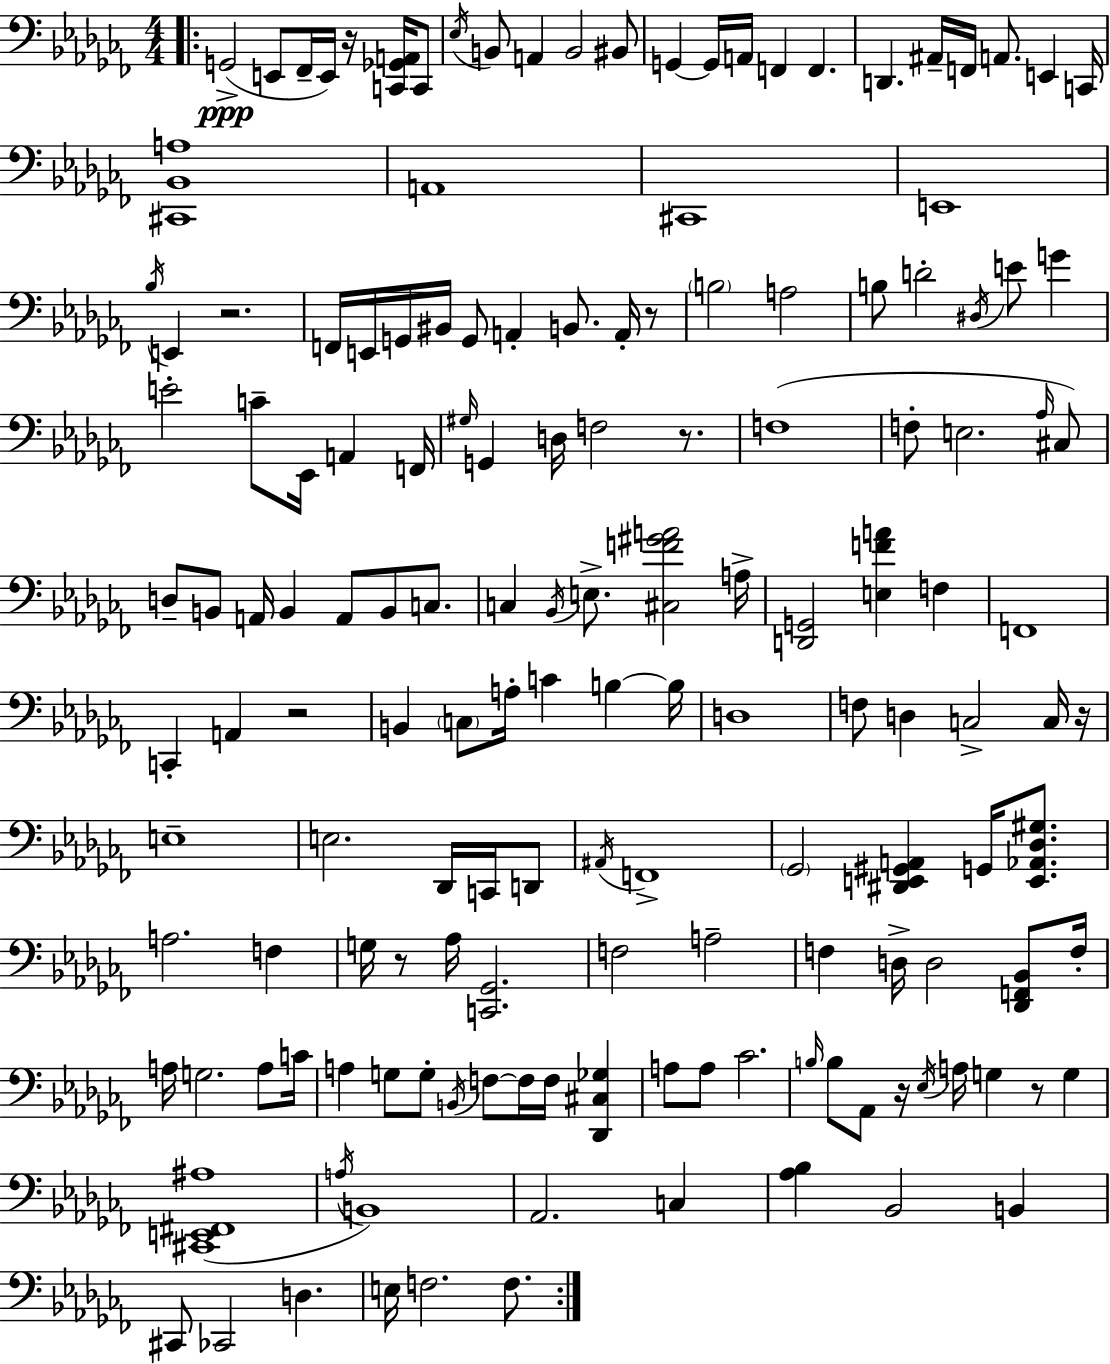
{
  \clef bass
  \numericTimeSignature
  \time 4/4
  \key aes \minor
  \repeat volta 2 { \bar ".|:" g,2->(\ppp e,8 fes,16-- e,16) r16 <c, ges, a,>16 c,8 | \acciaccatura { ees16 } b,8 a,4 b,2 bis,8 | g,4~ g,16 a,16 f,4 f,4. | d,4. ais,16-- f,16 a,8. e,4 c,16 | \break <cis, bes, a>1 | a,1 | cis,1 | e,1 | \break \acciaccatura { bes16 } e,4 r2. | f,16 e,16 g,16 bis,16 g,8 a,4-. b,8. a,16-. r8 | \parenthesize b2 a2 | b8 d'2-. \acciaccatura { dis16 } e'8 g'4 | \break e'2-. c'8-- ees,16 a,4 f,16 | \grace { gis16 } g,4 d16 f2 r8. | f1( | f8-. e2. \grace { aes16 }) cis8 | \break d8-- b,8 a,16 b,4 a,8 b,8 c8. | c4 \acciaccatura { bes,16 } e8.-> <cis f' gis' a'>2 a16-> | <d, g,>2 <e f' a'>4 f4 | f,1 | \break c,4-. a,4 r2 | b,4 \parenthesize c8 a16-. c'4 b4~ b16 | d1 | f8 d4 c2-> c16 r16 | \break e1-- | e2. des,16 c,16 d,8 | \acciaccatura { ais,16 } f,1-> | \parenthesize ges,2 <dis, e, gis, a,>4 g,16 <e, aes, des gis>8. | \break a2. f4 | g16 r8 aes16 <c, ges,>2. | f2 a2-- | f4 d16-> d2 <des, f, bes,>8 f16-. | \break a16 g2. a8 c'16 | a4 g8 g8-. \acciaccatura { b,16 } f8~ f16 f16 <des, cis ges>4 | a8 a8 ces'2. | \grace { b16 } b8 aes,8 r16 \acciaccatura { ees16 } a16 g4 r8 g4 | \break <cis, e, fis, ais>1( | \acciaccatura { a16 } b,1) | aes,2. c4 | <aes bes>4 bes,2 b,4 | \break cis,8 ces,2 d4. | e16 f2. f8. | }
}